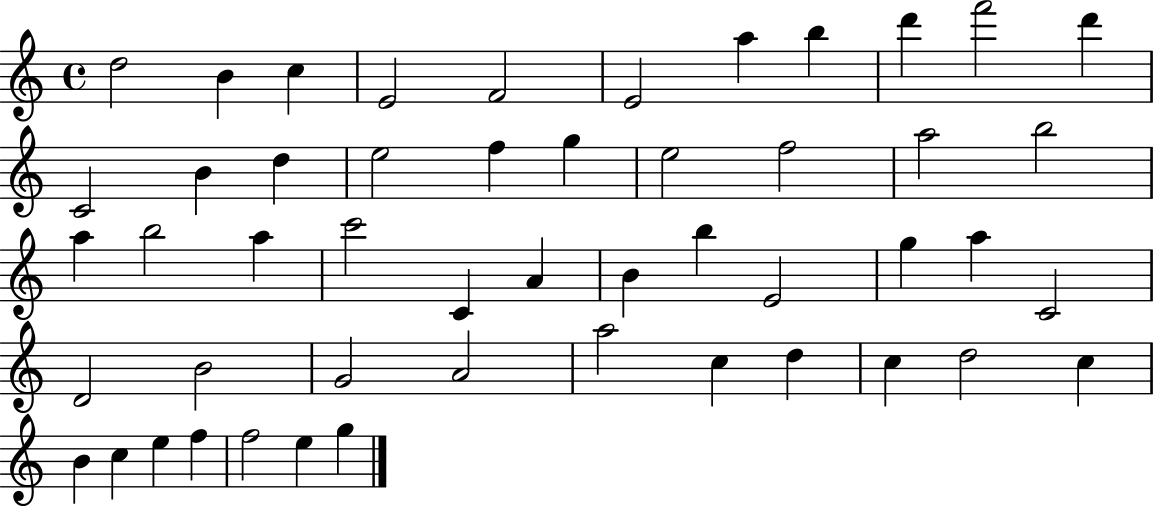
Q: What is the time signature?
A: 4/4